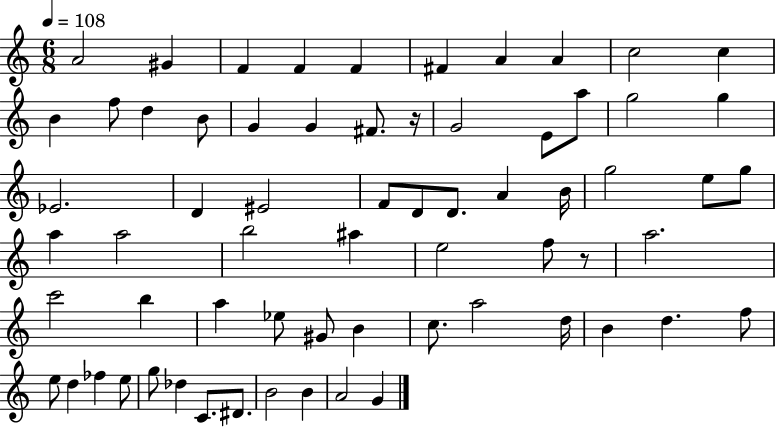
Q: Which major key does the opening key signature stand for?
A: C major